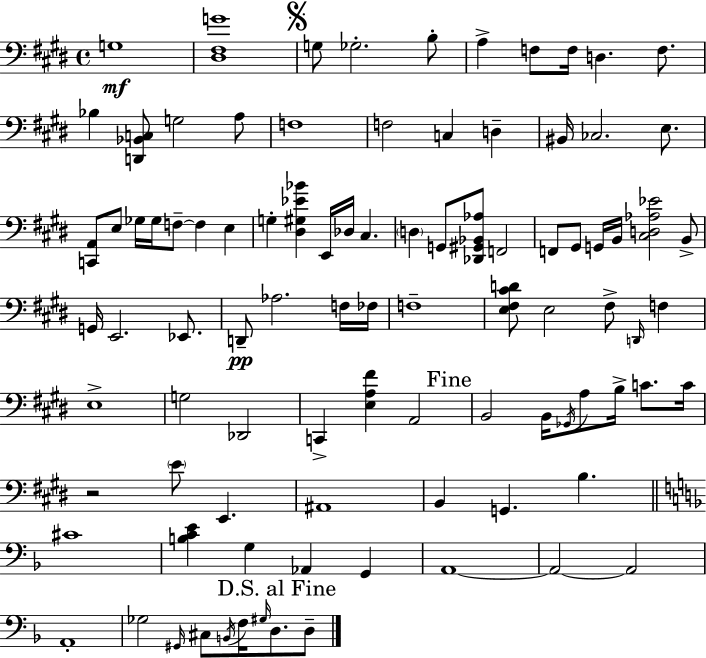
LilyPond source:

{
  \clef bass
  \time 4/4
  \defaultTimeSignature
  \key e \major
  g1\mf | <dis fis g'>1 | \mark \markup { \musicglyph "scripts.segno" } g8 ges2.-. b8-. | a4-> f8 f16 d4. f8. | \break bes4 <d, bes, c>8 g2 a8 | f1 | f2 c4 d4-- | bis,16 ces2. e8. | \break <c, a,>8 e8 ges16 ges16 f8--~ f4 e4 | g4-. <dis gis ees' bes'>4 e,16 des16 cis4. | \parenthesize d4 g,8 <des, gis, bes, aes>8 f,2 | f,8 gis,8 g,16 b,16 <cis d aes ees'>2 b,8-> | \break g,16 e,2. ees,8. | d,8--\pp aes2. f16 fes16 | f1-- | <e fis cis' d'>8 e2 fis8-> \grace { d,16 } f4 | \break e1-> | g2 des,2 | c,4-> <e a fis'>4 a,2 | \once \override Score.RehearsalMark.break-visibility = #begin-of-line-invisible \once \override Score.RehearsalMark.self-alignment-X = #RIGHT \mark "Fine" b,2 b,16 \acciaccatura { ges,16 } a8 b16-> c'8. c'16 | \break r2 \parenthesize e'8 e,4. | ais,1 | b,4 g,4. b4. | \bar "||" \break \key d \minor cis'1 | <b c' e'>4 g4 aes,4 g,4 | a,1~ | a,2~ a,2 | \break a,1-. | ges2 \grace { gis,16 } cis8 \acciaccatura { b,16 } f16 \grace { gis16 } d8. d8-- | \once \override Score.RehearsalMark.break-visibility = #begin-of-line-invisible \once \override Score.RehearsalMark.self-alignment-X = #RIGHT \mark "D.S. al Fine" \bar "|."
}